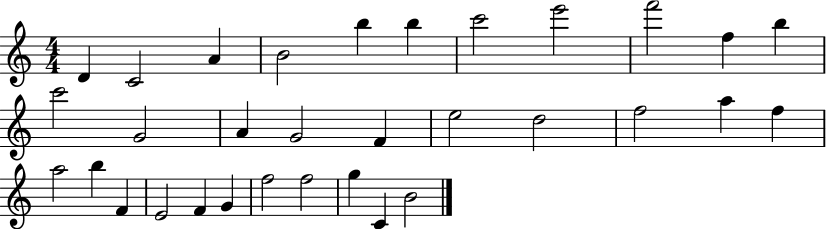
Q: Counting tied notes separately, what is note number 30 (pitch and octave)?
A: G5